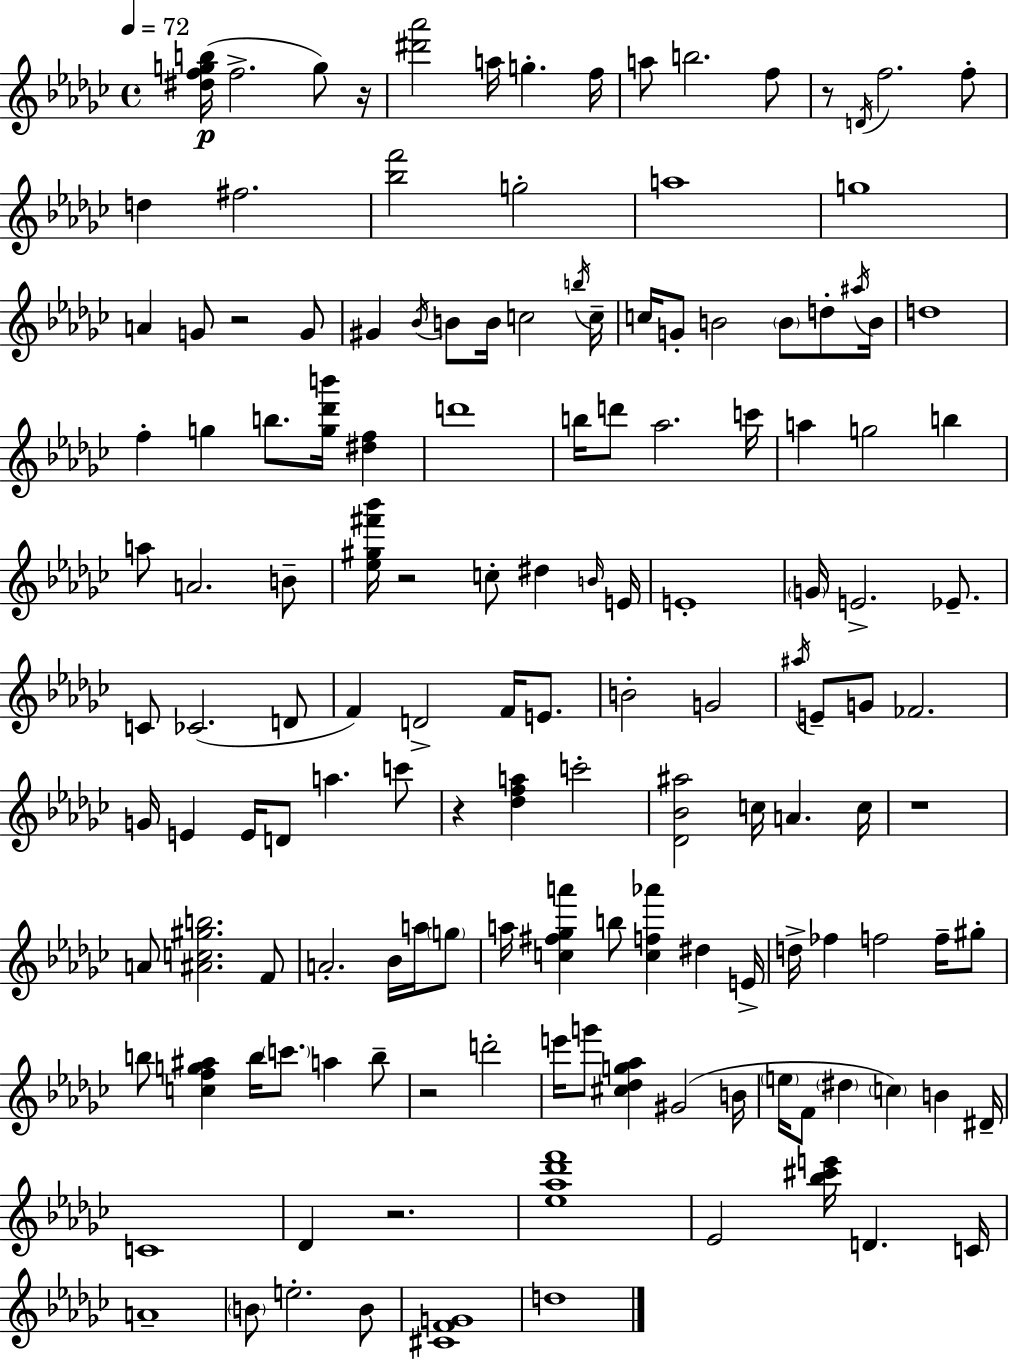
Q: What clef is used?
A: treble